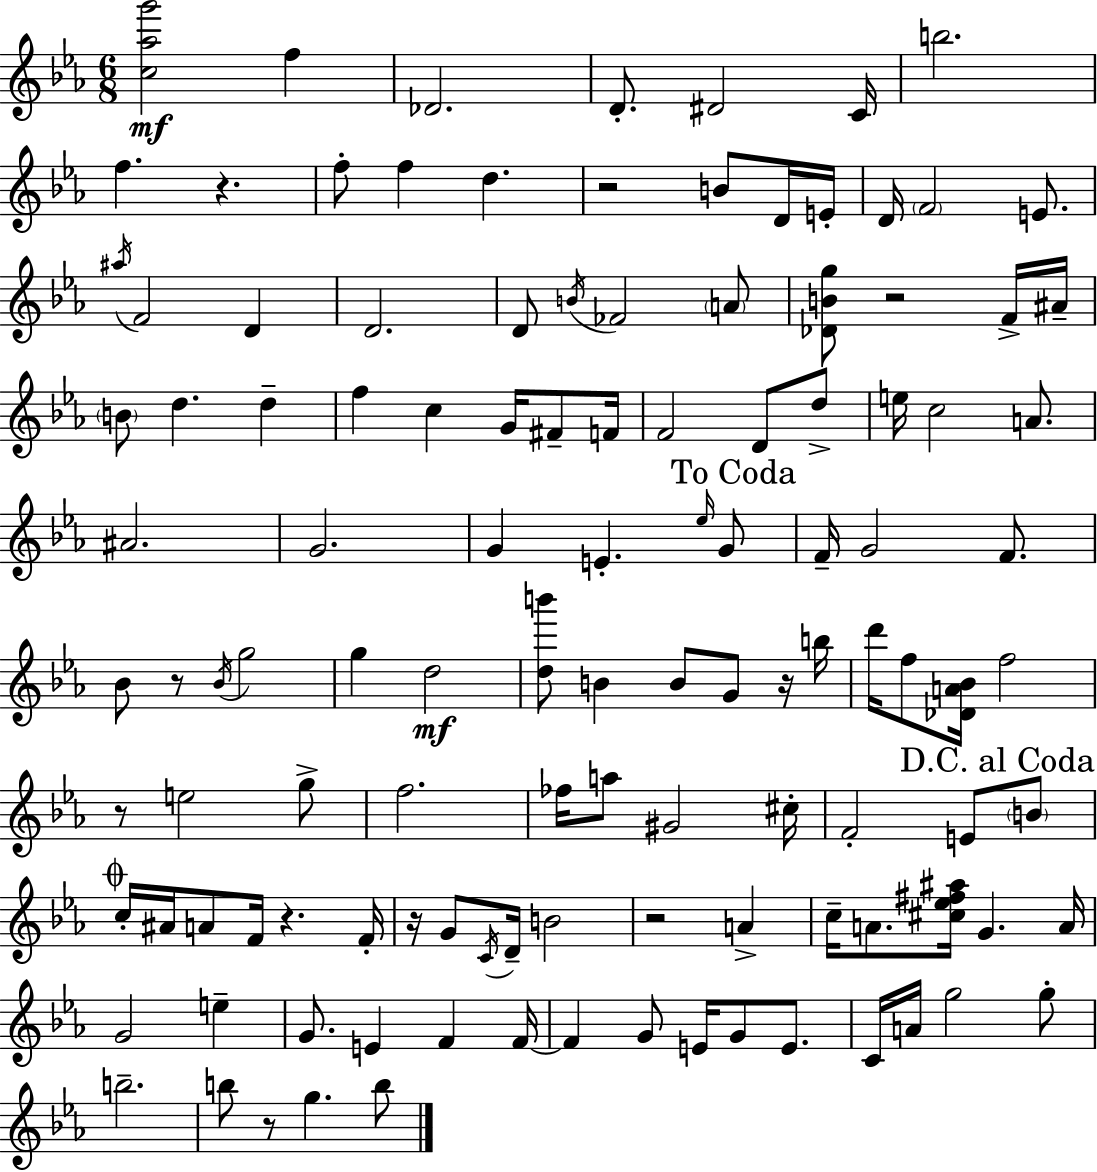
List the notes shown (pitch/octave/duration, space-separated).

[C5,Ab5,G6]/h F5/q Db4/h. D4/e. D#4/h C4/s B5/h. F5/q. R/q. F5/e F5/q D5/q. R/h B4/e D4/s E4/s D4/s F4/h E4/e. {A#5/s} F4/h D4/q D4/h. D4/e {B4/s} Fb4/h A4/e [Db4,B4,G5]/e R/h F4/s A#4/s B4/e D5/q. D5/q F5/q C5/q G4/s F#4/e F4/s F4/h D4/e D5/e E5/s C5/h A4/e. A#4/h. G4/h. G4/q E4/q. {Eb5/s} G4/e F4/s G4/h F4/e. Bb4/e R/e {Bb4/s} G5/h G5/q D5/h [D5,B6]/e B4/q B4/e G4/e R/s B5/s D6/s F5/e [Db4,A4,Bb4]/s F5/h R/e E5/h G5/e F5/h. Fb5/s A5/e G#4/h C#5/s F4/h E4/e B4/e C5/s A#4/s A4/e F4/s R/q. F4/s R/s G4/e {C4/s} D4/s B4/h R/h A4/q C5/s A4/e. [C#5,Eb5,F#5,A#5]/s G4/q. A4/s G4/h E5/q G4/e. E4/q F4/q F4/s F4/q G4/e E4/s G4/e E4/e. C4/s A4/s G5/h G5/e B5/h. B5/e R/e G5/q. B5/e